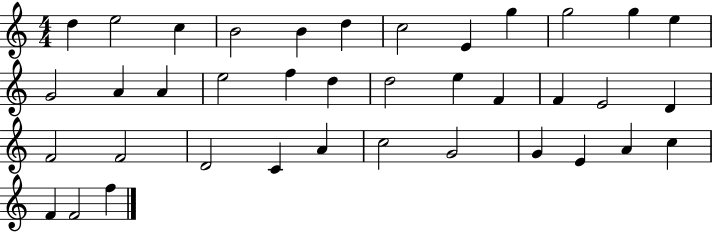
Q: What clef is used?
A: treble